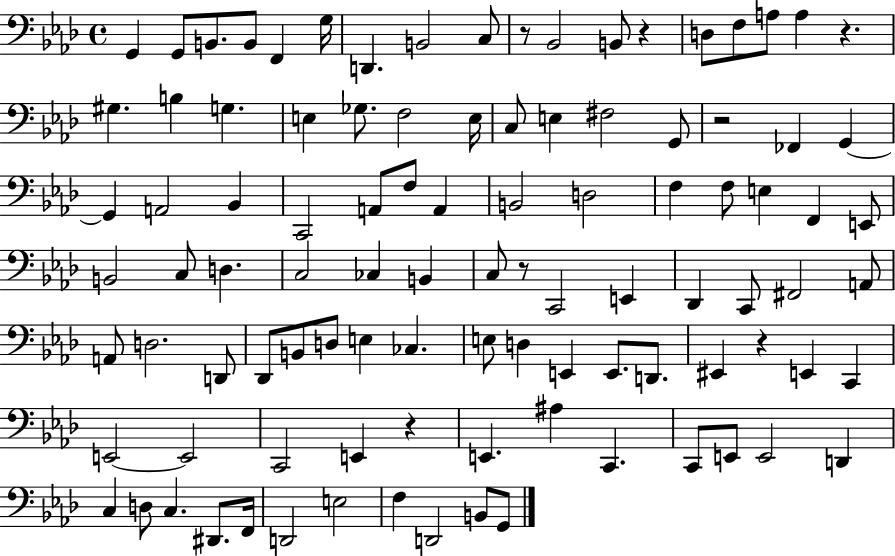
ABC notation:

X:1
T:
M:C
L:1/8
K:Ab clef=bass
G,,2 G,, =B,,3/2 =B,, F,,2 G,/2 | =D,,3 =B,,4 C, | z B,,4 =B,, z2 | =D, F, =A, =A,2 z3 |
^G,3 =B,2 =G,3 | =E,2 _G,3/2 F,4 =E,/2 | C, =E,2 ^F,4 G,, | z4 _F,,2 G,,2- |
G,,2 =A,,4 B,,2 | C,,4 =A,, F, =A,,2 | =B,,4 =D,4 | F,2 F, =E,2 F,,2 =E,, |
=B,,4 C, =D,3 | C,4 _C,2 =B,,2 | C, z C,,4 =E,,2 | D,,2 C,, ^F,,4 =A,, |
=A,, =D,6 =D,, | D,, =B,, =D, =E,2 _C,3 | =E, =D,2 =E,,2 =E,,3/2 =D,,3/2 | ^E,,2 z2 =E,,2 C,,2 |
=E,,4- =E,,4 | C,,4 =E,,2 z2 | =E,,3 ^A,2 C,,3 | C,, =E,, =E,,4 =D,,2 |
C,2 =D, C,3 ^D,,3/2 F,,/2 | =D,,4 =E,4 | F,2 =D,,4 =B,, G,, |]